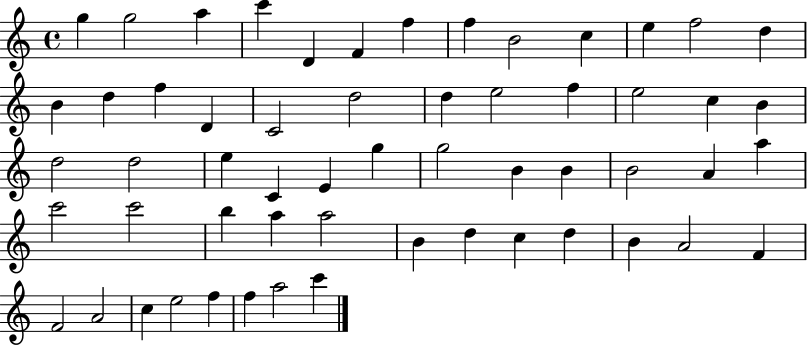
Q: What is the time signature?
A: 4/4